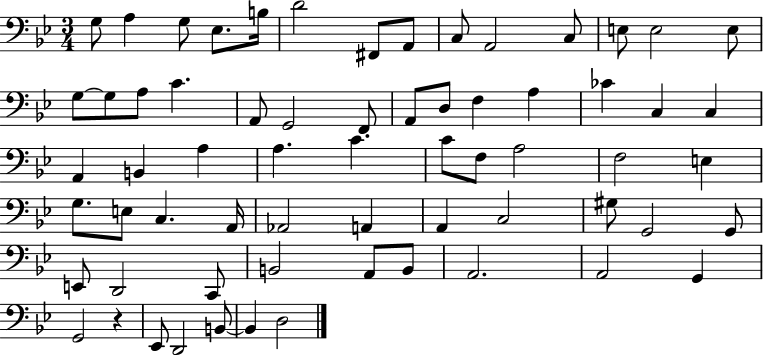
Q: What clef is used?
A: bass